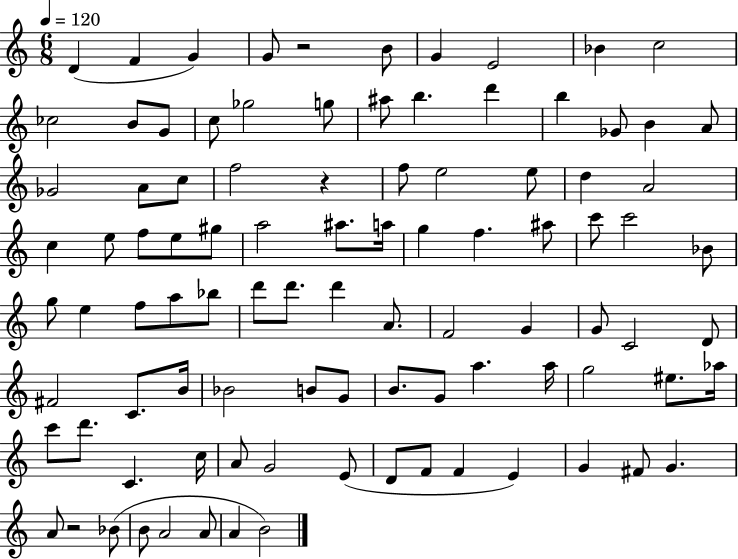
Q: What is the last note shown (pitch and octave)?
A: B4